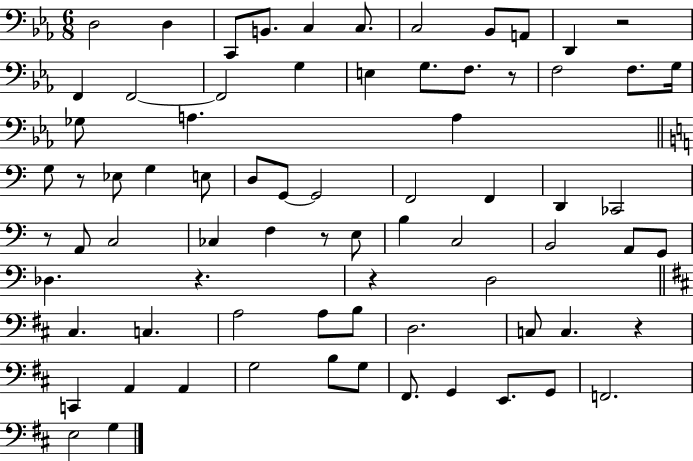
D3/h D3/q C2/e B2/e. C3/q C3/e. C3/h Bb2/e A2/e D2/q R/h F2/q F2/h F2/h G3/q E3/q G3/e. F3/e. R/e F3/h F3/e. G3/s Gb3/e A3/q. A3/q G3/e R/e Eb3/e G3/q E3/e D3/e G2/e G2/h F2/h F2/q D2/q Cb2/h R/e A2/e C3/h Cb3/q F3/q R/e E3/e B3/q C3/h B2/h A2/e G2/e Db3/q. R/q. R/q D3/h C#3/q. C3/q. A3/h A3/e B3/e D3/h. C3/e C3/q. R/q C2/q A2/q A2/q G3/h B3/e G3/e F#2/e. G2/q E2/e. G2/e F2/h. E3/h G3/q